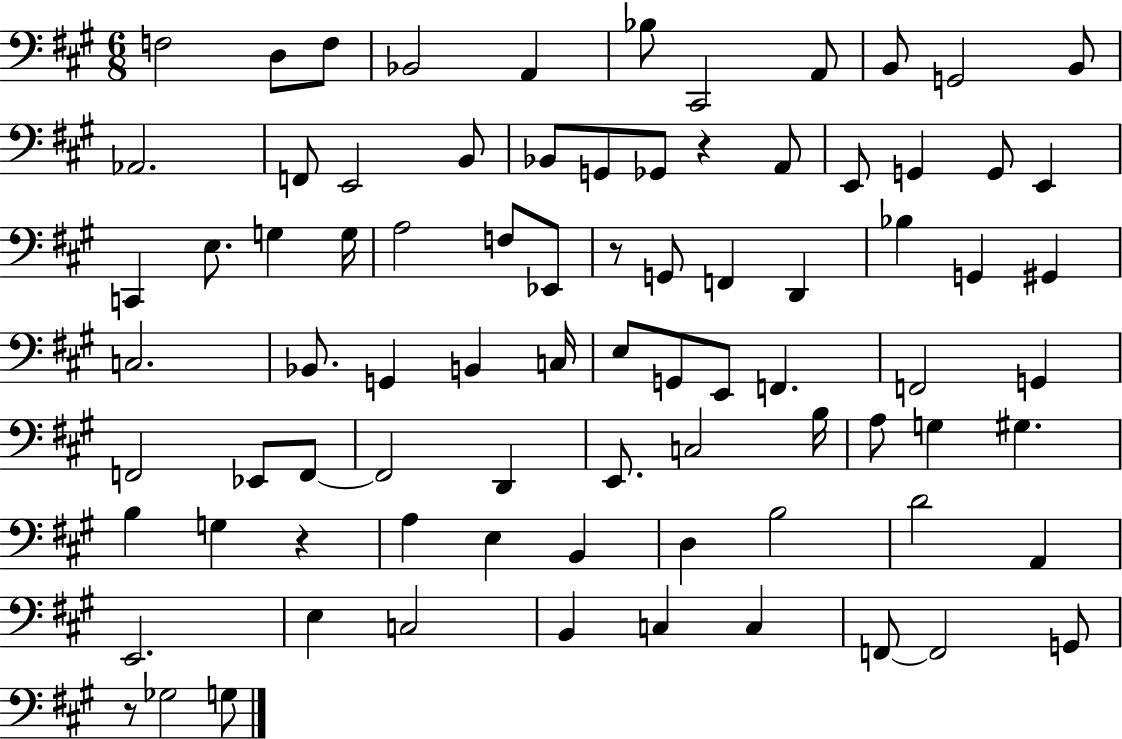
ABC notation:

X:1
T:
M:6/8
L:1/8
K:A clef=bass
=F,4 D, =F, | _B,,4 A,,2 | _B, C,,4 A,, | B,, =G,,4 B,, |
_A,,6 | =F,, E,,4 B,, | _B,, =G,, _G,, z2 A,, | E,, =G,,2 =G,, E,,2 |
=C,,2 E,3/2 =G,2 =G,/2 | A,4 =F, _E,, | z =G,, =F,,2 D,,2 | _B,2 =G,,2 ^G,,2 |
=C,6 | _B,,3/2 =G,,2 =B,,2 =C,/2 | E, =G,, E,, =F,,3 | =F,,4 =G,,2 |
=F,,4 _E,, =F,,- | =F,,4 D,,2 | E,,3/2 =C,4 B,/2 | A, =G,2 ^G,3 |
B,2 =G,2 z2 | A,2 E,2 B,,2 | D,2 B,4 | D4 A,,2 |
E,,6 | E,2 =C,4 | B,,2 =C,2 =C,2 | =F,,- =F,,4 =G,, |
z _G,4 =G, |]